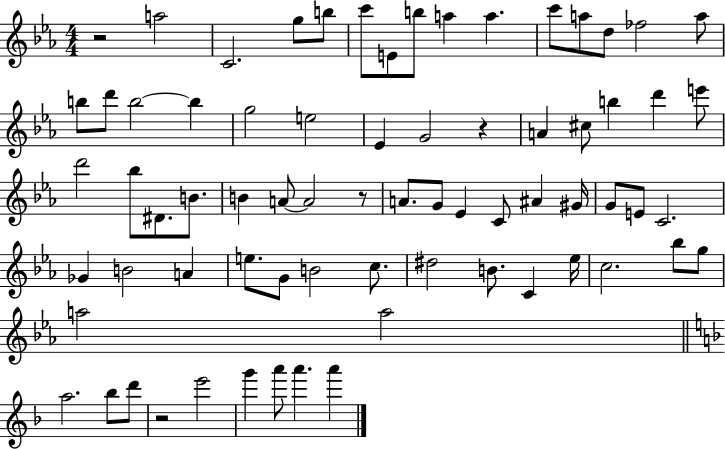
X:1
T:
M:4/4
L:1/8
K:Eb
z4 =a4 | C6 g =b | c' =E =b =a2 =a3 | c' =a d _f4 =a |
=b d' =b4- =b2 | g4 =e4 | E2 G4 z2 | =A2 ^c =b2 d'2 =e' |
d'4 b ^D3/2 =B3/2 | =B2 =A- =A4 z | =A3/2 G E2 C ^A2 ^G/2 | G =E C6 |
_G2 =B4 =A2 | =e3/2 G =B4 c3/2 | ^d4 =B3/2 C2 e/2 | c6 b g |
=a4 =a4 ||
K:Dm
a6 b d' | z4 e'4 | g'2 a' a'3 a'2 |]